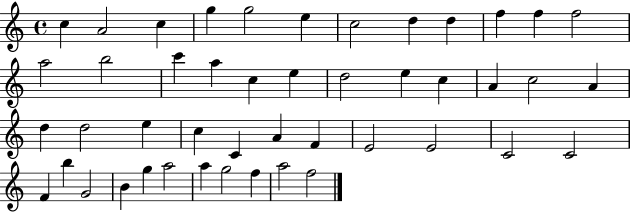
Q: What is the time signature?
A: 4/4